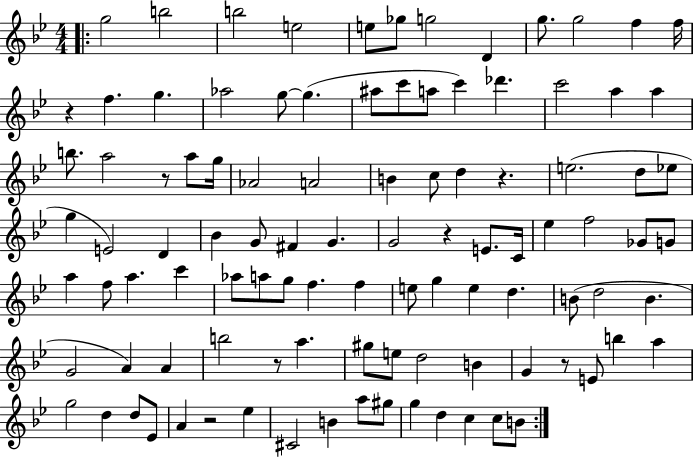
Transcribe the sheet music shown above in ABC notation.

X:1
T:
M:4/4
L:1/8
K:Bb
|: g4 =b4 | =b4 =e4 | =e _g =g4 D2 | g3/2 g4 f2 f/2 |
z2 f3 g3 | _a4 g- (g3 | ^a c' =a c'2) _d'3 | c'4 a2 a2 |
=b3/2 a4 z a g/2 | _A4 =A4 | =B2 c d2 z3 | (=e6 d _e |
g2 =E4) D2 | B2 G ^F2 G3 | G4 z2 =E3/2 C/2 | e2 f4 _G =G |
a2 f a3 c'2 | _a =a g f3 f2 | =e g2 =e2 d3 | (=B d4 =B3 |
G4 A2) A2 | =b4 z a3 | ^g =e d4 =B2 | G2 z =E =b2 a2 |
g4 d2 d E | A2 z4 e2 | ^C4 =B2 a ^g | g2 d2 c2 c =B :|